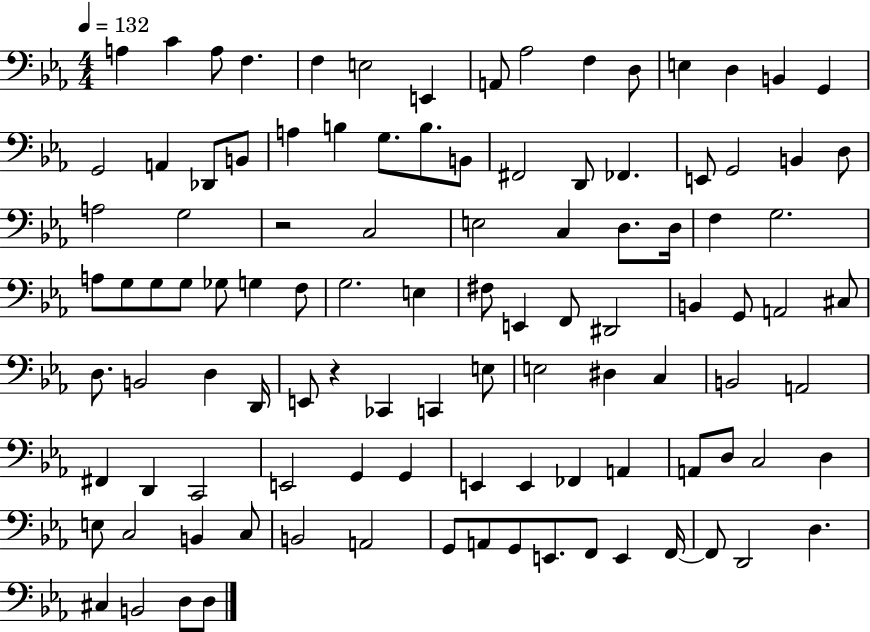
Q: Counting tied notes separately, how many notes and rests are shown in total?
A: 106